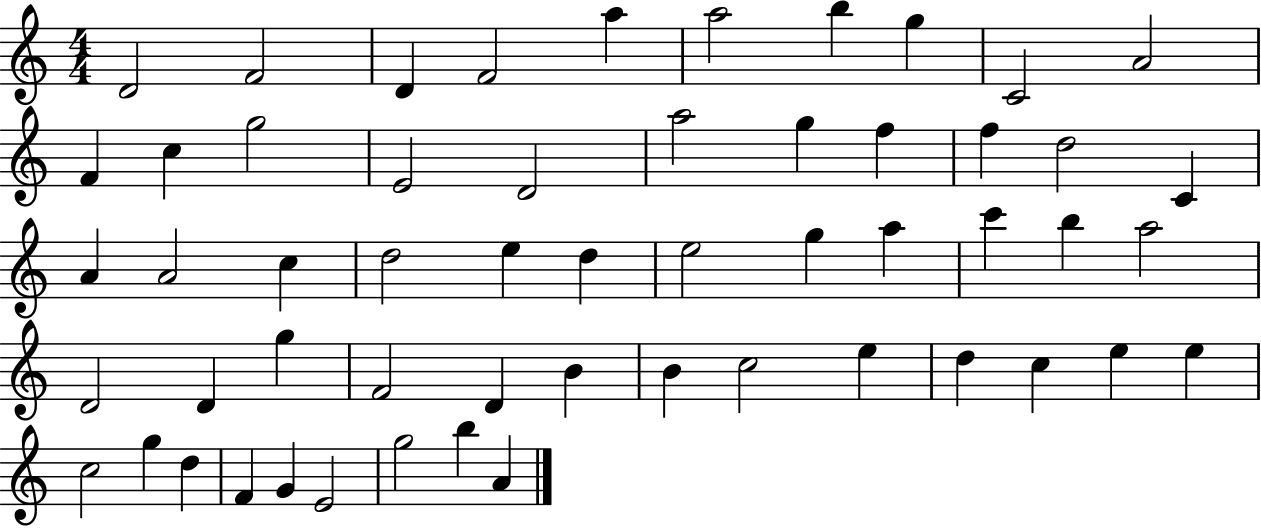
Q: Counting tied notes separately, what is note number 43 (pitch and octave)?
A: D5